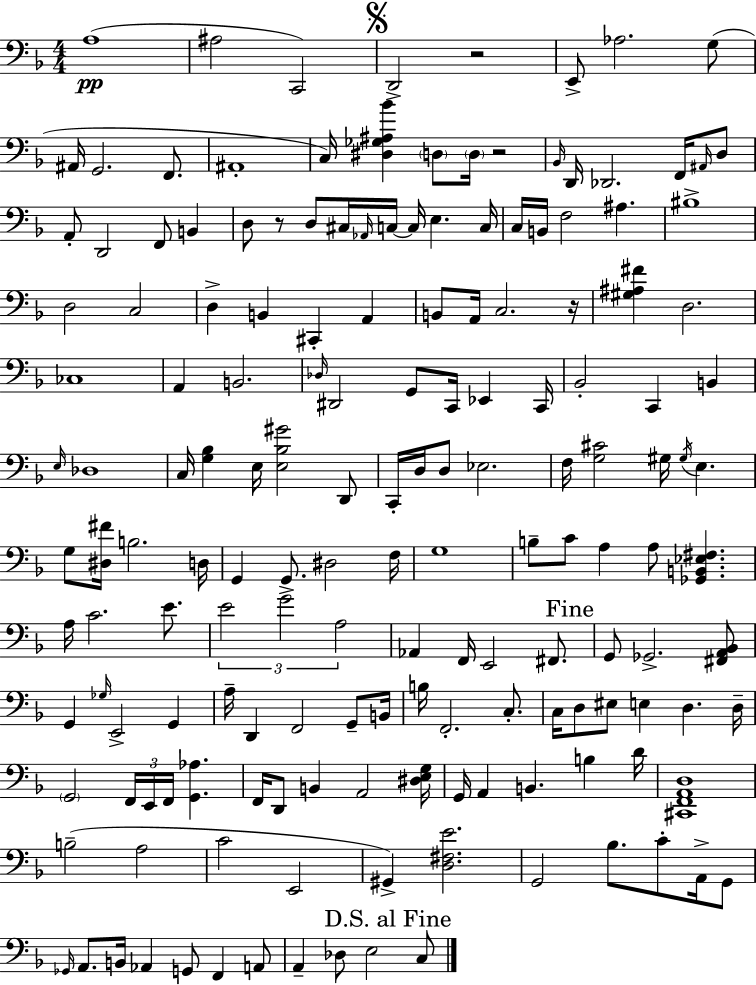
{
  \clef bass
  \numericTimeSignature
  \time 4/4
  \key d \minor
  a1(\pp | ais2 c,2) | \mark \markup { \musicglyph "scripts.segno" } d,2-> r2 | e,8-> aes2. g8( | \break ais,16 g,2. f,8. | ais,1-. | c16) <dis ges ais bes'>4 \parenthesize d8 \parenthesize d16 r2 | \grace { bes,16 } d,16 des,2. f,16 \grace { ais,16 } d8 | \break a,8-. d,2 f,8 b,4 | d8 r8 d8 cis16 \grace { aes,16 } c16~ c16 e4. c16 | c16 b,16 f2 ais4. | bis1-> | \break d2 c2 | d4-> b,4 cis,4-. a,4 | b,8 a,16 c2. r16 | <gis ais fis'>4 d2. | \break ces1 | a,4 b,2. | \grace { des16 } dis,2 g,8 c,16 ees,4 c,16 | bes,2-. c,4 b,4 | \break \grace { e16 } des1 | c16 <g bes>4 e16 <e bes gis'>2 d,8 | c,16-. d16 d8 ees2. | f16 <g cis'>2 gis16 \acciaccatura { gis16 } e4. | \break g8 <dis fis'>16 b2. d16 | g,4 g,8.-> dis2 f16 | g1 | b8-- c'8 a4 a8 <ges, b, ees fis>4. | \break a16 c'2. e'8. | \tuplet 3/2 { e'2 g'2 a2 } | aes,4 f,16 e,2 fis,8. | \once \override Score.RehearsalMark.break-visibility = #begin-of-line-invisible \once \override Score.RehearsalMark.self-alignment-X = #RIGHT \mark "Fine" g,8 ges,2.-> <fis, a, bes,>8 | \break g,4 \grace { ges16 } e,2-> g,4 | a16-- d,4 f,2 g,8-- b,16 | b16 f,2.-. c8.-. | c16 d8 eis8 e4 d4. d16-- | \break \parenthesize g,2 \tuplet 3/2 { f,16 e,16 f,16 } <g, aes>4. | f,16 d,8 b,4 a,2 <dis e g>16 | g,16 a,4 b,4. b4 d'16 | <cis, f, a, d>1 | \break b2--( a2 | c'2 e,2 | gis,4->) <d fis e'>2. | g,2 bes8. c'8-. a,16-> g,8 | \break \grace { ges,16 } a,8. b,16 aes,4 g,8 f,4 a,8 | a,4-- des8 e2 c8 | \once \override Score.RehearsalMark.break-visibility = #begin-of-line-invisible \once \override Score.RehearsalMark.self-alignment-X = #RIGHT \mark "D.S. al Fine" \bar "|."
}